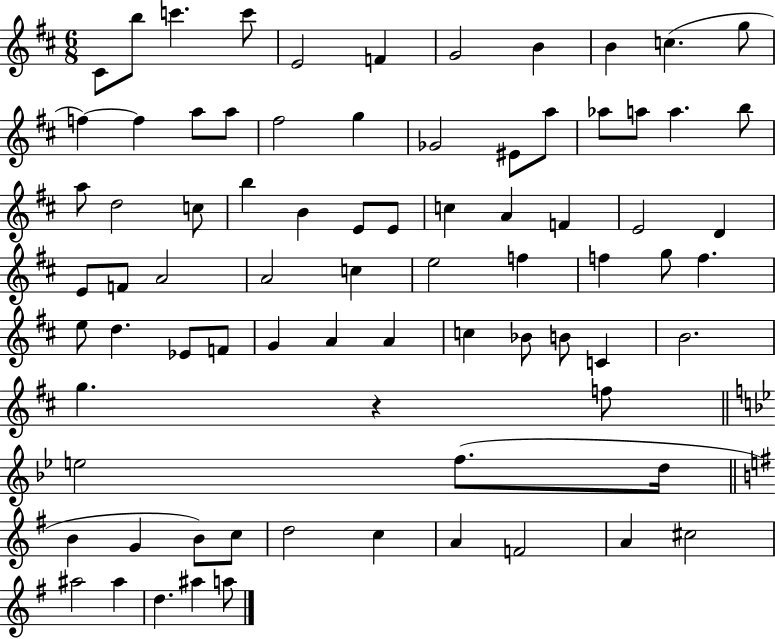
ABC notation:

X:1
T:
M:6/8
L:1/8
K:D
C b =c'3 =c' | E4 =F2 | G4 B2 | B2 (=c3 g |
=f2-) =f2 a a | f4 g2 | _G4 ^E a | _a =a =a3 b |
a d4 =c | b2 B2 E E | =c2 A2 =F2 | E4 D2 |
E =F A4 | A4 =c2 | e4 =f2 | =f2 g =f3 |
e d3 _E =F | G2 A2 A2 | =c2 _B =B =C2 | B6 |
g3 z2 =f ||
K:Gm
=e4 (f3/2 d/2 ||
K:G
B2 G2 B) c | d4 c2 | A2 =F4 | A2 ^c4 |
^a4 ^a2 | d3 ^a2 =a |]